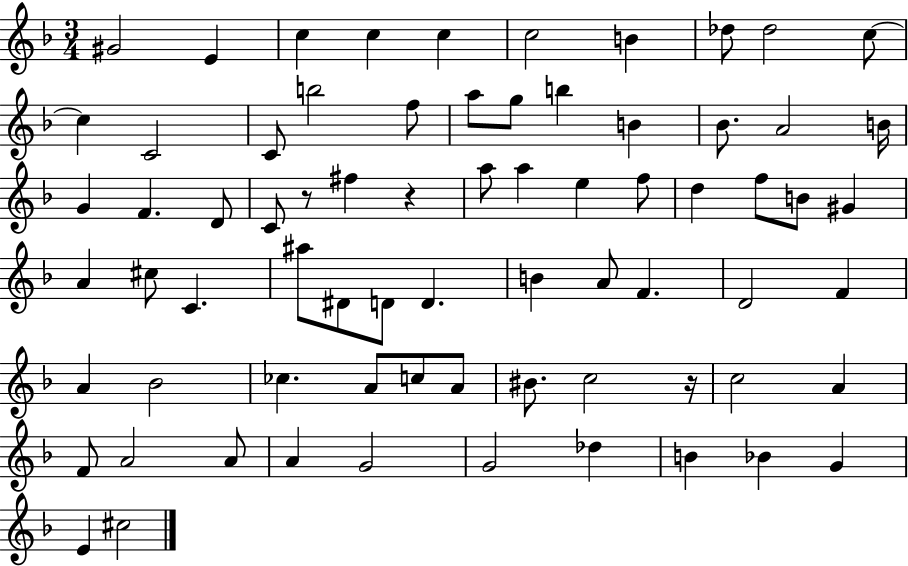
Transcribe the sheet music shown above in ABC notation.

X:1
T:
M:3/4
L:1/8
K:F
^G4 E2 | c2 c2 c2 | c4 =B2 | _d _d4 c- |
c2 C4 | C =b4 f | a g =b2 =B2 | B3/2 A4 =B/2 |
G2 F3 D | C z ^f2 z2 | a a2 e2 f | d2 f =B ^G2 |
A2 ^c =C3 | ^a ^D =D =D3 | =B2 A F3 | D4 F2 |
A2 B4 | _c3 A =c A | ^B3/2 c4 z/2 | c4 A2 |
F A4 A | A2 G4 | G4 _d2 | =B2 _B2 G2 |
E2 ^c4 |]